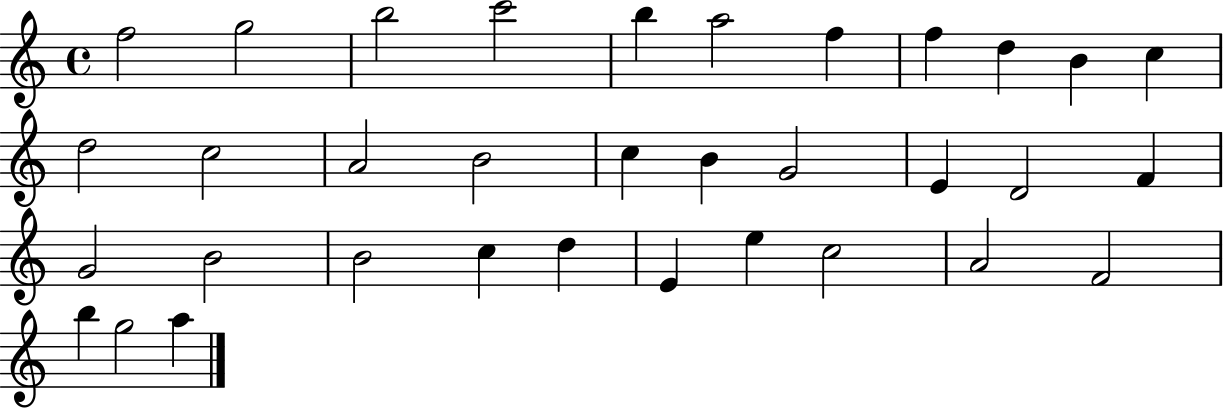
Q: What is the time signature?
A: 4/4